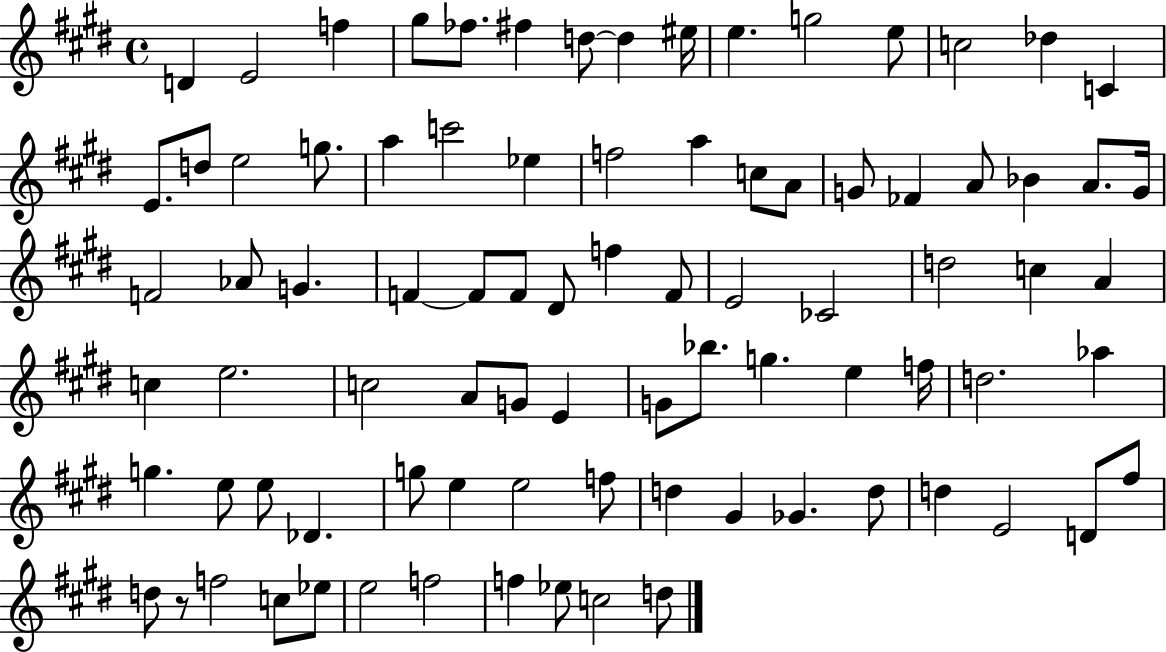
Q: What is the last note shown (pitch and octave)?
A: D5